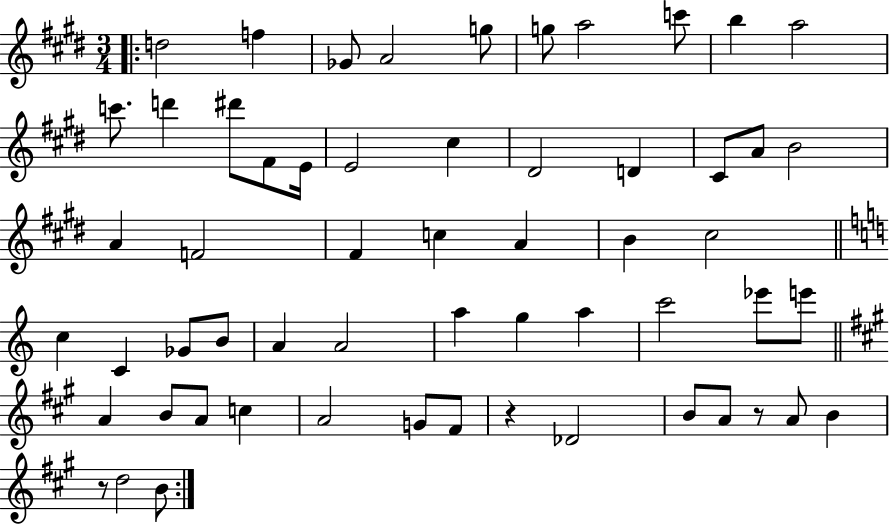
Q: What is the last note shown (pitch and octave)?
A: B4